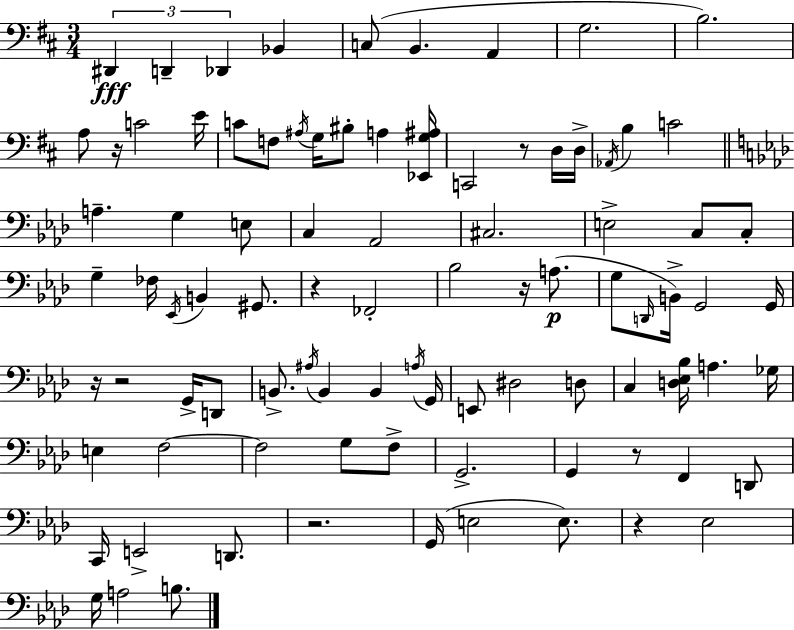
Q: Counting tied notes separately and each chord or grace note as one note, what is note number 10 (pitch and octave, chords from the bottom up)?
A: A3